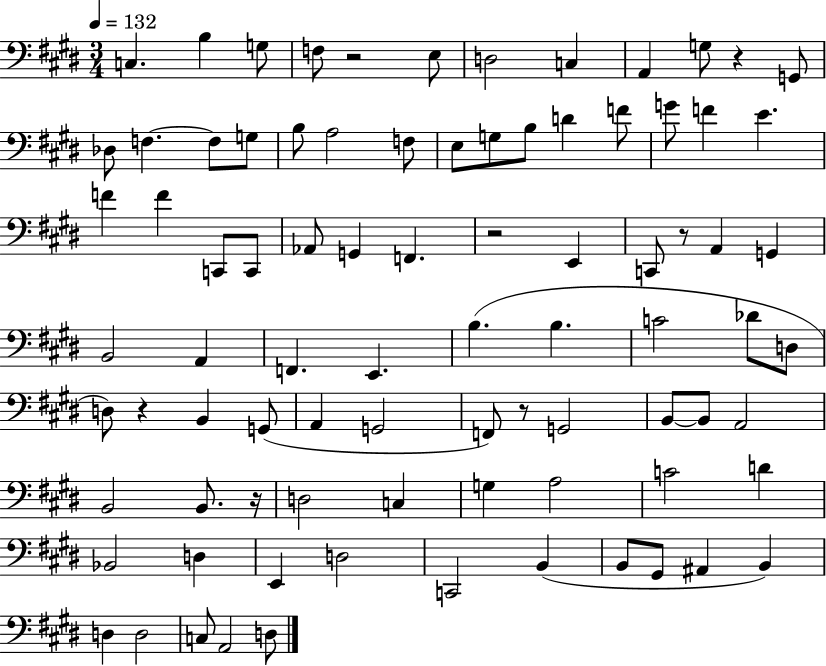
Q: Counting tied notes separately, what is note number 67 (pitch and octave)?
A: D3